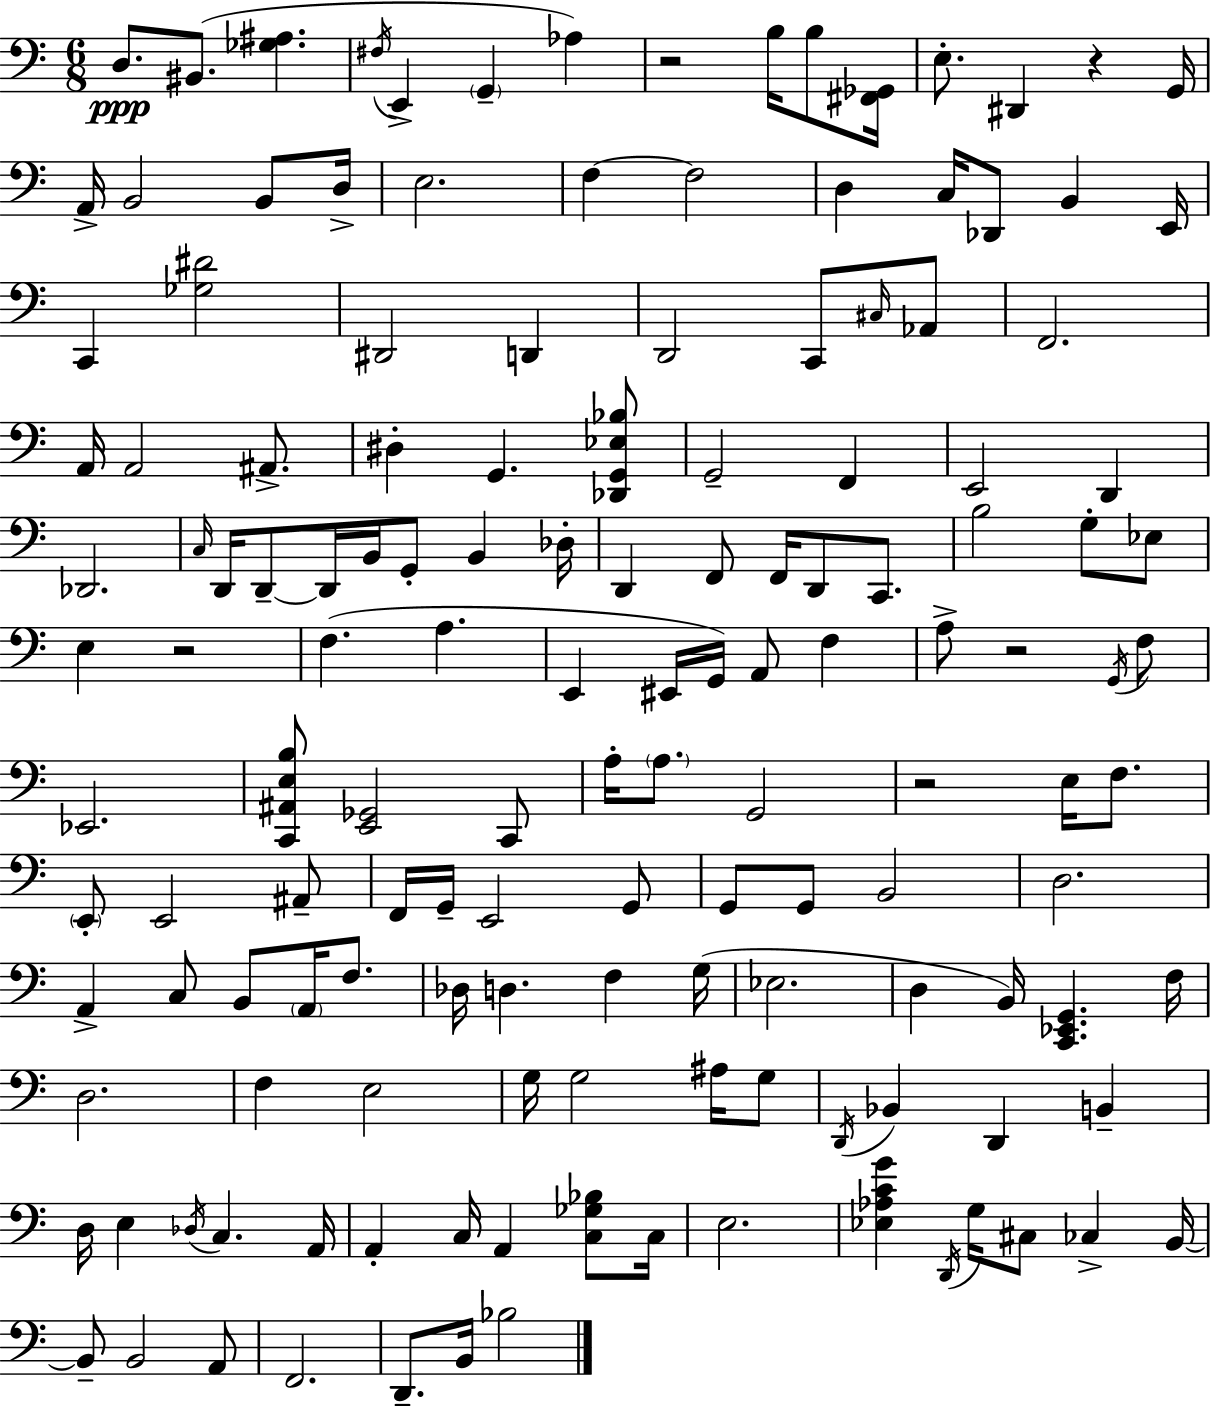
D3/e. B#2/e. [Gb3,A#3]/q. {F#3/s} E2/q G2/q Ab3/q R/h B3/s B3/e [F#2,Gb2]/s E3/e. D#2/q R/q G2/s A2/s B2/h B2/e D3/s E3/h. F3/q F3/h D3/q C3/s Db2/e B2/q E2/s C2/q [Gb3,D#4]/h D#2/h D2/q D2/h C2/e {C#3/s} Ab2/e F2/h. A2/s A2/h A#2/e. D#3/q G2/q. [Db2,G2,Eb3,Bb3]/e G2/h F2/q E2/h D2/q Db2/h. {C3/s} D2/s D2/e D2/s B2/s G2/e B2/q Db3/s D2/q F2/e F2/s D2/e C2/e. B3/h G3/e Eb3/e E3/q R/h F3/q. A3/q. E2/q E#2/s G2/s A2/e F3/q A3/e R/h {G2/s} F3/e Eb2/h. [C2,A#2,E3,B3]/e [E2,Gb2]/h C2/e A3/s A3/e. G2/h R/h E3/s F3/e. E2/e E2/h A#2/e F2/s G2/s E2/h G2/e G2/e G2/e B2/h D3/h. A2/q C3/e B2/e A2/s F3/e. Db3/s D3/q. F3/q G3/s Eb3/h. D3/q B2/s [C2,Eb2,G2]/q. F3/s D3/h. F3/q E3/h G3/s G3/h A#3/s G3/e {D2/s} Bb2/q D2/q B2/q D3/s E3/q {Db3/s} C3/q. A2/s A2/q C3/s A2/q [C3,Gb3,Bb3]/e C3/s E3/h. [Eb3,Ab3,C4,G4]/q {D2/s} G3/s C#3/e Cb3/q B2/s B2/e B2/h A2/e F2/h. D2/e. B2/s Bb3/h